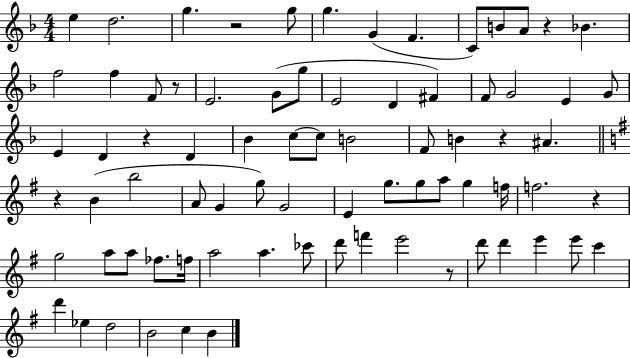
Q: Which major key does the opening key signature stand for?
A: F major